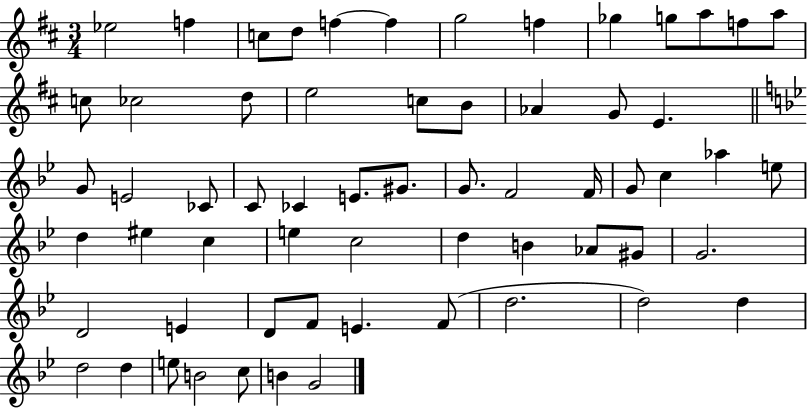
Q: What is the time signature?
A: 3/4